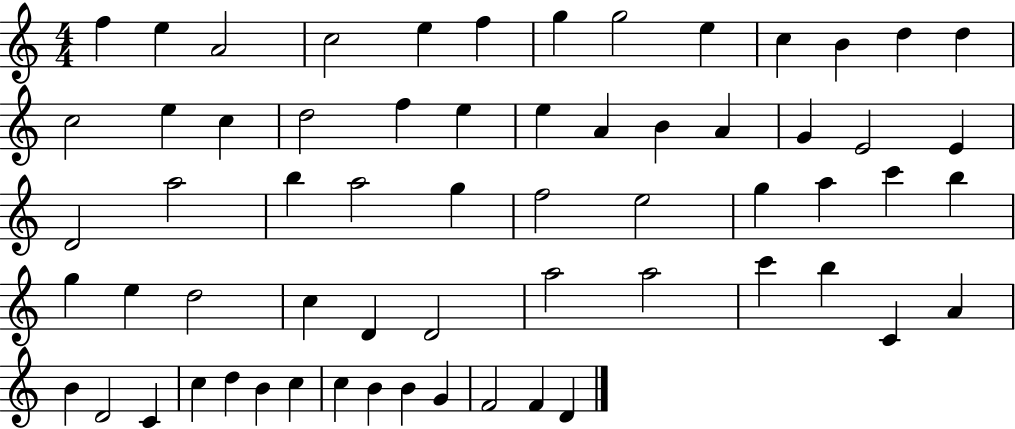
F5/q E5/q A4/h C5/h E5/q F5/q G5/q G5/h E5/q C5/q B4/q D5/q D5/q C5/h E5/q C5/q D5/h F5/q E5/q E5/q A4/q B4/q A4/q G4/q E4/h E4/q D4/h A5/h B5/q A5/h G5/q F5/h E5/h G5/q A5/q C6/q B5/q G5/q E5/q D5/h C5/q D4/q D4/h A5/h A5/h C6/q B5/q C4/q A4/q B4/q D4/h C4/q C5/q D5/q B4/q C5/q C5/q B4/q B4/q G4/q F4/h F4/q D4/q